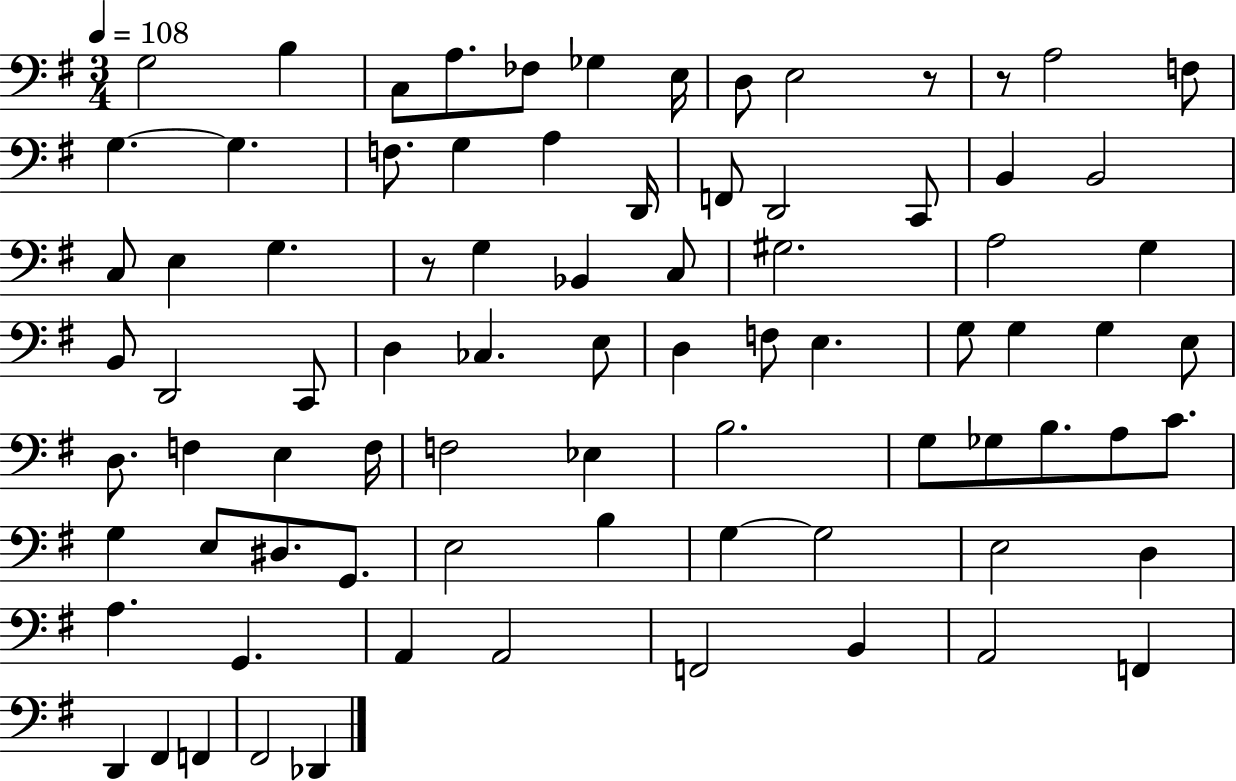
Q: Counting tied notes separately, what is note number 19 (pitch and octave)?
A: D2